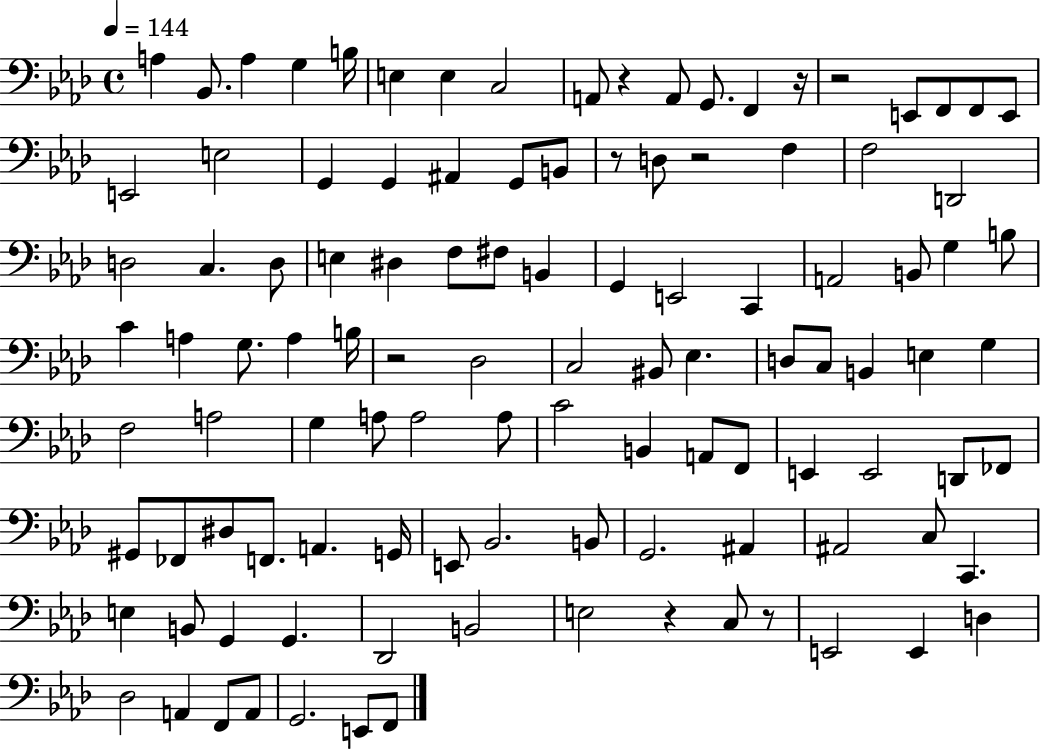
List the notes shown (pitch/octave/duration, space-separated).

A3/q Bb2/e. A3/q G3/q B3/s E3/q E3/q C3/h A2/e R/q A2/e G2/e. F2/q R/s R/h E2/e F2/e F2/e E2/e E2/h E3/h G2/q G2/q A#2/q G2/e B2/e R/e D3/e R/h F3/q F3/h D2/h D3/h C3/q. D3/e E3/q D#3/q F3/e F#3/e B2/q G2/q E2/h C2/q A2/h B2/e G3/q B3/e C4/q A3/q G3/e. A3/q B3/s R/h Db3/h C3/h B#2/e Eb3/q. D3/e C3/e B2/q E3/q G3/q F3/h A3/h G3/q A3/e A3/h A3/e C4/h B2/q A2/e F2/e E2/q E2/h D2/e Fb2/e G#2/e Fb2/e D#3/e F2/e. A2/q. G2/s E2/e Bb2/h. B2/e G2/h. A#2/q A#2/h C3/e C2/q. E3/q B2/e G2/q G2/q. Db2/h B2/h E3/h R/q C3/e R/e E2/h E2/q D3/q Db3/h A2/q F2/e A2/e G2/h. E2/e F2/e